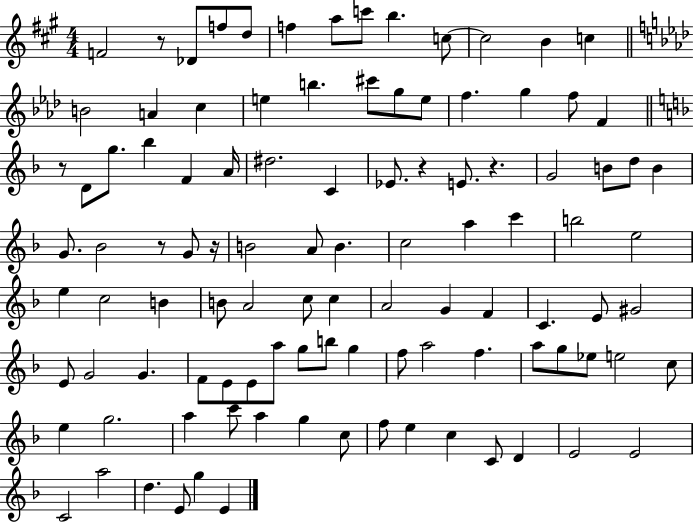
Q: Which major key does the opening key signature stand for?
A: A major